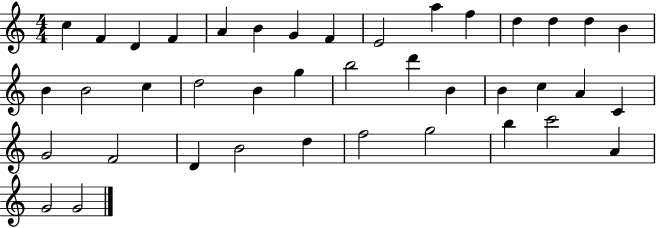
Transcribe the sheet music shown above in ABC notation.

X:1
T:
M:4/4
L:1/8
K:C
c2 F2 D2 F2 | A2 B2 G2 F2 | E4 a2 f2 | d2 d2 d2 B2 |
B2 B4 c2 | d4 B2 g2 | b4 d'2 B2 | B2 c2 A2 C2 |
G4 F4 | D2 B4 d2 | f4 g4 | b2 c'4 A2 |
G4 G4 |]